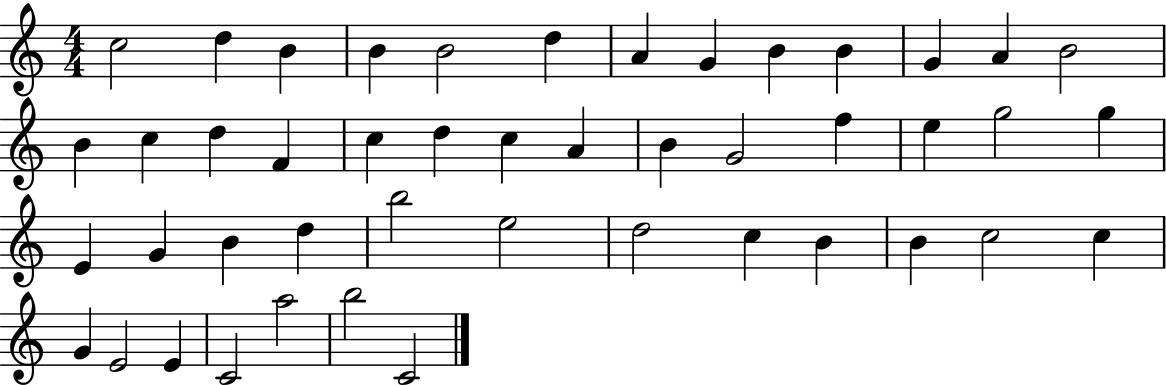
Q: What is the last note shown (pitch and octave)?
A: C4